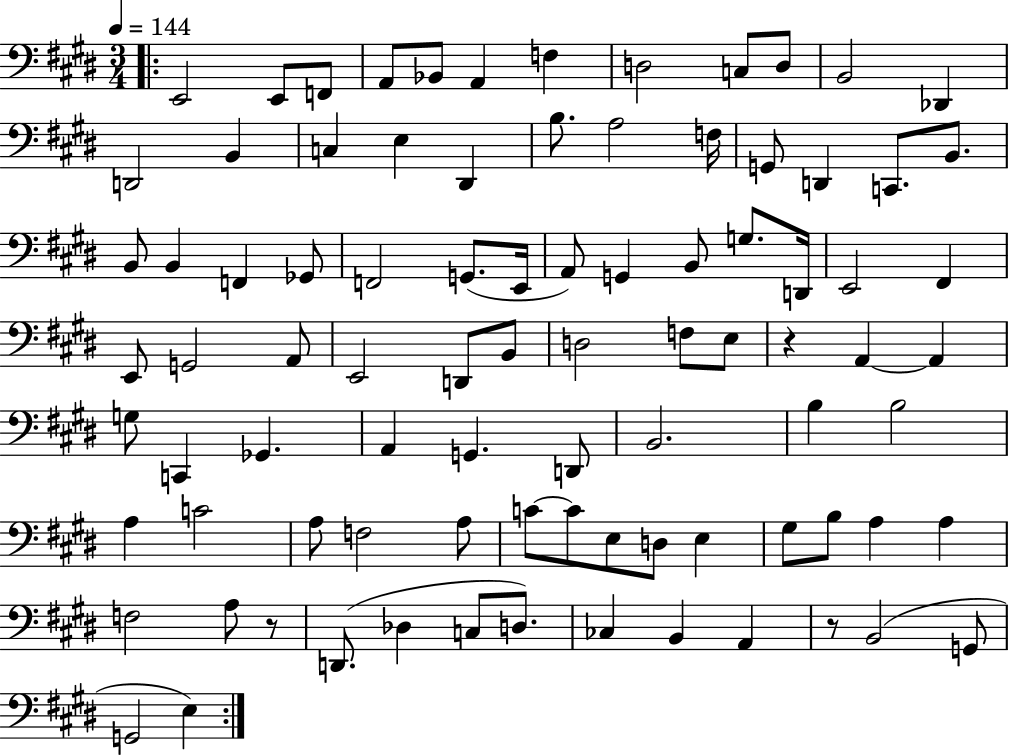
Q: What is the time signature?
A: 3/4